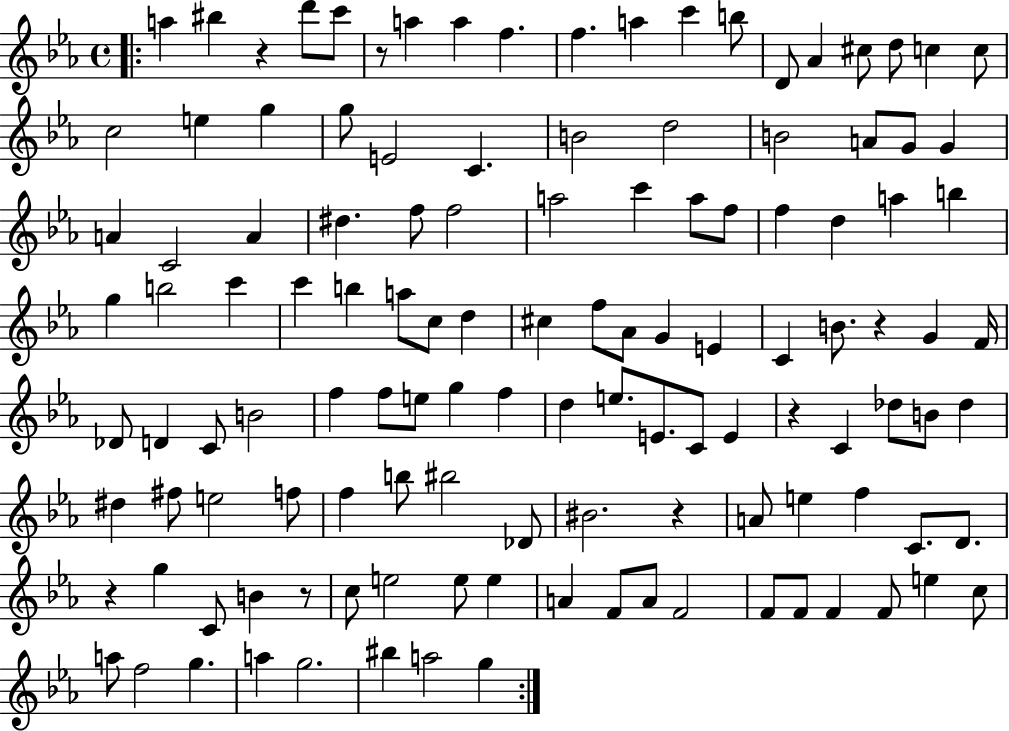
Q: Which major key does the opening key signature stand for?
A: Eb major